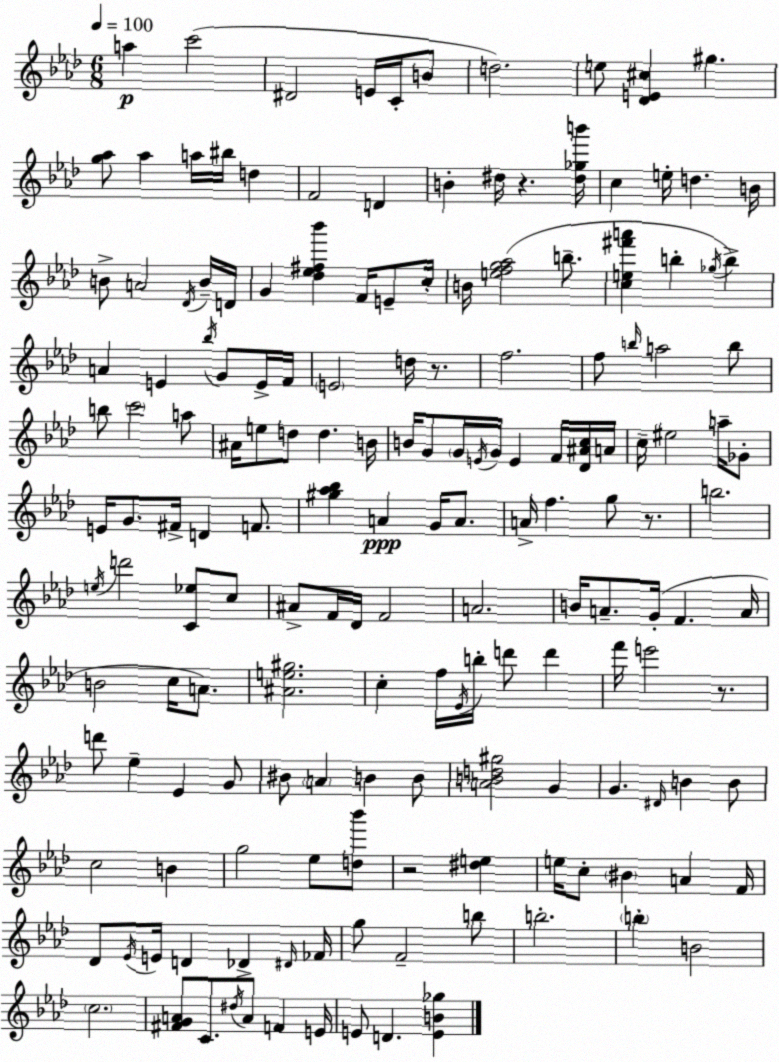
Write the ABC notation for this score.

X:1
T:
M:6/8
L:1/8
Q:1/4=100
K:Fm
!p!=a2 (c'4 | ^D4 =E/2 .C/2 =B | =d6) | =e [D=E^c]2 ^g3 |
[ga] a2 =a/2 ^b/2 =d2 | F4 =D2 | .=B2 ^d/2 z3 [^d_g=b']/2 | c2 .=e/2 =d3 =B/2 |
!accent!=B =A4 {/D/2} !tenuto!=B/2 =D/2 | G2 [de^fb']2 =F/2 !tenuto!=E .c/2 | =B/2 ([=efga]4 !tenuto!=b3/2 | [c=e^f'=a']2 .=b2 {/_g/2} !accent!=b2) |
=A2 =E2 {/b/2} G !accent!=E/2 F/2 | =E4 =d/2 z3/2 | f6 | f {=b/2} =a4 =b |
=b c'4 =a | ^A/2 =e =d =d3 =B/2 | =B/2 G G/2 {/=E/2} G/2 =E2 F/2 [D^Ac]/2 =A/2 | !tenuto!c/2 ^e4 !tenuto!=a/2 ._G |
=E/2 G3/2 !accent!^F/2 =D2 =F3/2 | [^gab]2 !ppp!=A2 =G/2 =A3/2 | !accent!=A/2 f3 g z3/2 | =b6 |
{/=e/2} =d'4 [C_e] c | !accent!^A F/2 D/2 F4 | =A6 | =B/2 !tenuto!=A3/2 (.G/2 F3 =A/2 |
=B4 c/2 =A3/2) | [^A=e^g]6 | .c2 f/2 {/E/2} .=b/2 =d' =d'2 | f'/2 =e'4 z3/2 |
=d' !tenuto!e2 E2 G | ^B =A2 =B2 =B | [=A=B=d^g]4 =G2 | G3 {^D/2} =B2 =B |
c4 =B2 | g4 e [=db'] | z4 [^d=e]2 | =e/2 .c ^B2 =A2 F/2 |
D {/E/2} =E/2 =D2 !accent!_D2 {^D/2} _F/2 | g !tenuto!F4 =b | .=b6 | .=b2 =B4 |
c6 | [^FG=A] C3/2 {/^d/2} =A =F2 =E/2 | =E =D3 [=E=B_g]2 |]